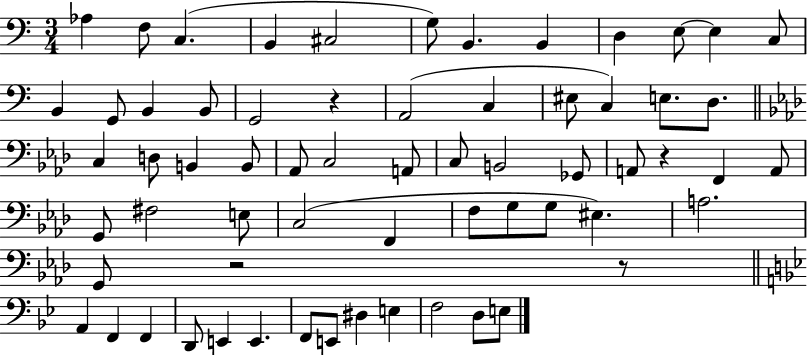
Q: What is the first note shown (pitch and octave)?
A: Ab3